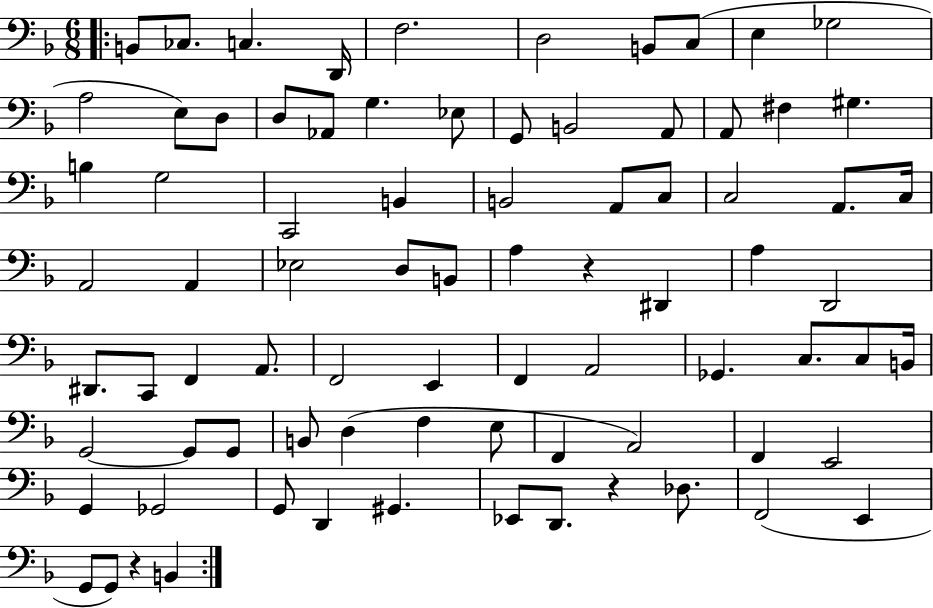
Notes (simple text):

B2/e Cb3/e. C3/q. D2/s F3/h. D3/h B2/e C3/e E3/q Gb3/h A3/h E3/e D3/e D3/e Ab2/e G3/q. Eb3/e G2/e B2/h A2/e A2/e F#3/q G#3/q. B3/q G3/h C2/h B2/q B2/h A2/e C3/e C3/h A2/e. C3/s A2/h A2/q Eb3/h D3/e B2/e A3/q R/q D#2/q A3/q D2/h D#2/e. C2/e F2/q A2/e. F2/h E2/q F2/q A2/h Gb2/q. C3/e. C3/e B2/s G2/h G2/e G2/e B2/e D3/q F3/q E3/e F2/q A2/h F2/q E2/h G2/q Gb2/h G2/e D2/q G#2/q. Eb2/e D2/e. R/q Db3/e. F2/h E2/q G2/e G2/e R/q B2/q